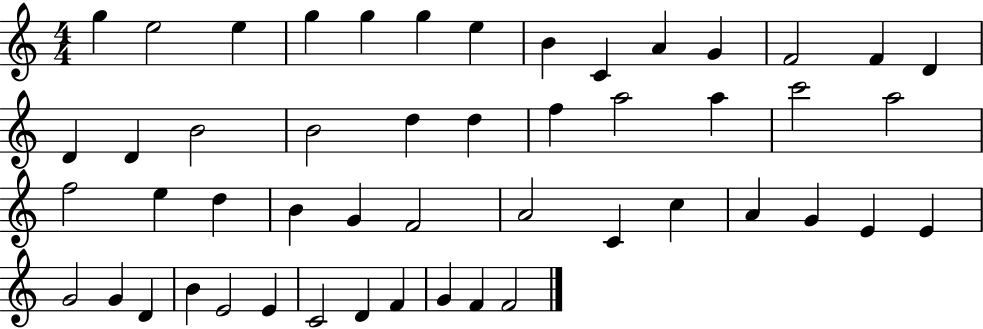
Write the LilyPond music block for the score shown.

{
  \clef treble
  \numericTimeSignature
  \time 4/4
  \key c \major
  g''4 e''2 e''4 | g''4 g''4 g''4 e''4 | b'4 c'4 a'4 g'4 | f'2 f'4 d'4 | \break d'4 d'4 b'2 | b'2 d''4 d''4 | f''4 a''2 a''4 | c'''2 a''2 | \break f''2 e''4 d''4 | b'4 g'4 f'2 | a'2 c'4 c''4 | a'4 g'4 e'4 e'4 | \break g'2 g'4 d'4 | b'4 e'2 e'4 | c'2 d'4 f'4 | g'4 f'4 f'2 | \break \bar "|."
}